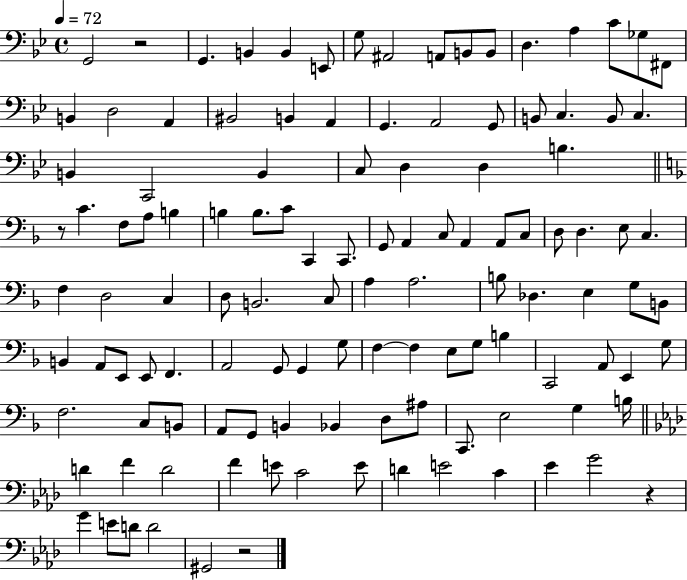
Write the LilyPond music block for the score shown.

{
  \clef bass
  \time 4/4
  \defaultTimeSignature
  \key bes \major
  \tempo 4 = 72
  g,2 r2 | g,4. b,4 b,4 e,8 | g8 ais,2 a,8 b,8 b,8 | d4. a4 c'8 ges8 fis,8 | \break b,4 d2 a,4 | bis,2 b,4 a,4 | g,4. a,2 g,8 | b,8 c4. b,8 c4. | \break b,4 c,2 b,4 | c8 d4 d4 b4. | \bar "||" \break \key f \major r8 c'4. f8 a8 b4 | b4 b8. c'8 c,4 c,8. | g,8 a,4 c8 a,4 a,8 c8 | d8 d4. e8 c4. | \break f4 d2 c4 | d8 b,2. c8 | a4 a2. | b8 des4. e4 g8 b,8 | \break b,4 a,8 e,8 e,8 f,4. | a,2 g,8 g,4 g8 | f4~ f4 e8 g8 b4 | c,2 a,8 e,4 g8 | \break f2. c8 b,8 | a,8 g,8 b,4 bes,4 d8 ais8 | c,8. e2 g4 b16 | \bar "||" \break \key aes \major d'4 f'4 d'2 | f'4 e'8 c'2 e'8 | d'4 e'2 c'4 | ees'4 g'2 r4 | \break g'4 e'8 d'8 d'2 | gis,2 r2 | \bar "|."
}